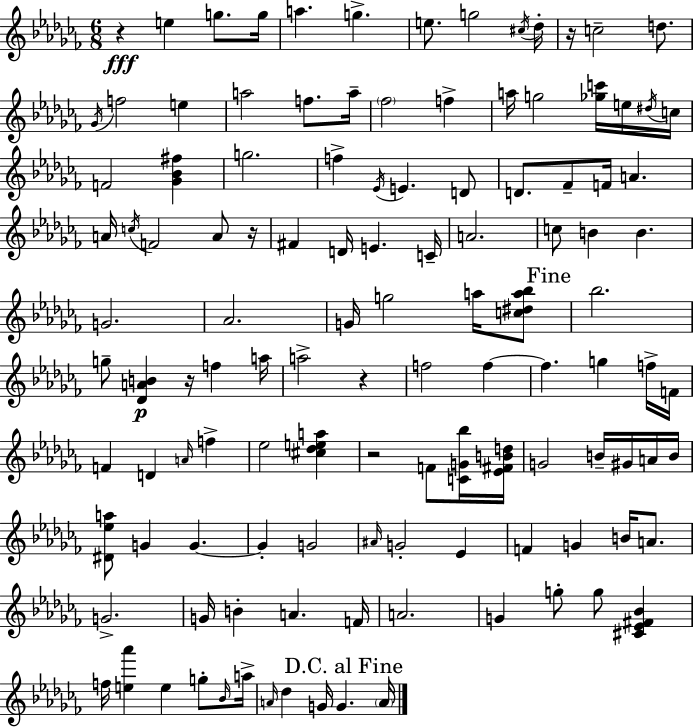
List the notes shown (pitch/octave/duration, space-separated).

R/q E5/q G5/e. G5/s A5/q. G5/q. E5/e. G5/h {C#5/s} Db5/s R/s C5/h D5/e. {Gb4/s} F5/h E5/q A5/h F5/e. A5/s Fb5/h F5/q A5/s G5/h [Gb5,C6]/s E5/s {D#5/s} C5/s F4/h [Gb4,Bb4,F#5]/q G5/h. F5/q {Eb4/s} E4/q. D4/e D4/e. Fb4/e F4/s A4/q. A4/s {C5/s} F4/h A4/e R/s F#4/q D4/s E4/q. C4/s A4/h. C5/e B4/q B4/q. G4/h. Ab4/h. G4/s G5/h A5/s [C5,D#5,A5,Bb5]/e Bb5/h. G5/e [Db4,A4,B4]/q R/s F5/q A5/s A5/h R/q F5/h F5/q F5/q. G5/q F5/s F4/s F4/q D4/q {A4/s} F5/q Eb5/h [C#5,Db5,E5,A5]/q R/h F4/e [C4,G4,Bb5]/s [Eb4,F#4,B4,D5]/s G4/h B4/s G#4/s A4/s B4/s [D#4,Eb5,A5]/e G4/q G4/q. G4/q G4/h {A#4/s} G4/h Eb4/q F4/q G4/q B4/s A4/e. G4/h. G4/s B4/q A4/q. F4/s A4/h. G4/q G5/e G5/e [C#4,Eb4,F#4,Bb4]/q F5/s [E5,Ab6]/q E5/q G5/e {Bb4/s} A5/s {A4/s} Db5/q G4/s G4/q. A4/s